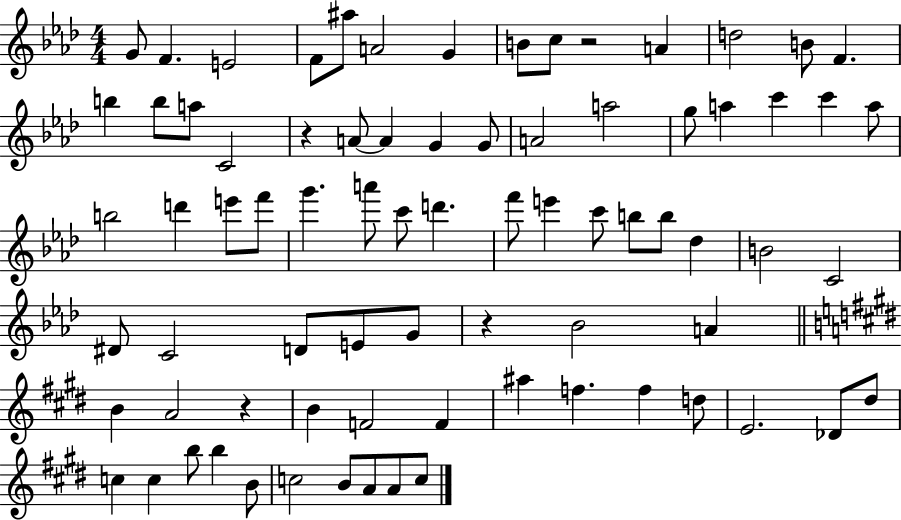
G4/e F4/q. E4/h F4/e A#5/e A4/h G4/q B4/e C5/e R/h A4/q D5/h B4/e F4/q. B5/q B5/e A5/e C4/h R/q A4/e A4/q G4/q G4/e A4/h A5/h G5/e A5/q C6/q C6/q A5/e B5/h D6/q E6/e F6/e G6/q. A6/e C6/e D6/q. F6/e E6/q C6/e B5/e B5/e Db5/q B4/h C4/h D#4/e C4/h D4/e E4/e G4/e R/q Bb4/h A4/q B4/q A4/h R/q B4/q F4/h F4/q A#5/q F5/q. F5/q D5/e E4/h. Db4/e D#5/e C5/q C5/q B5/e B5/q B4/e C5/h B4/e A4/e A4/e C5/e